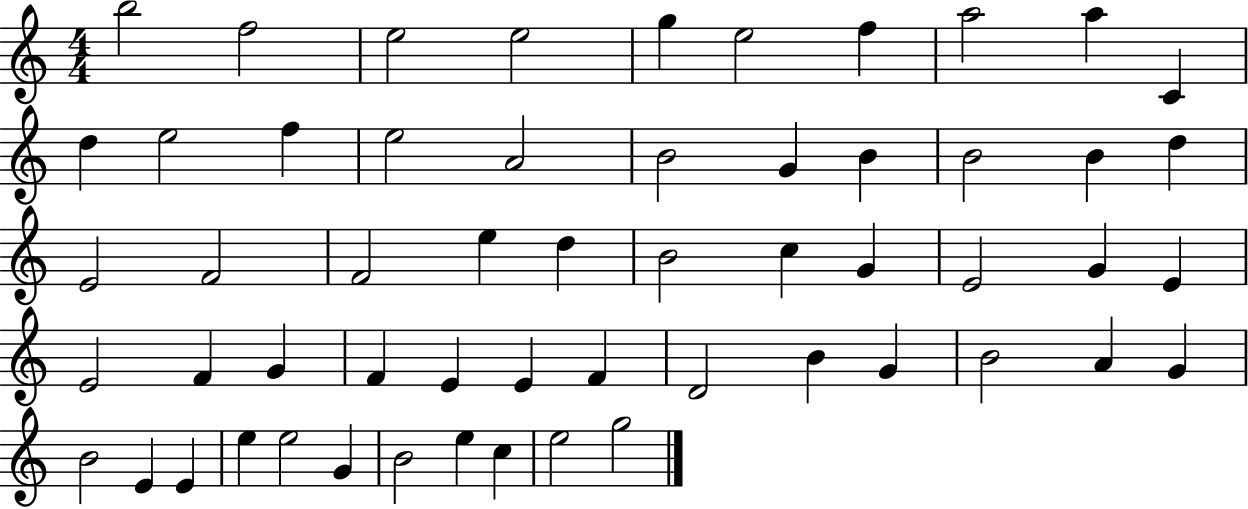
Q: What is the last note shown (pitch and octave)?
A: G5